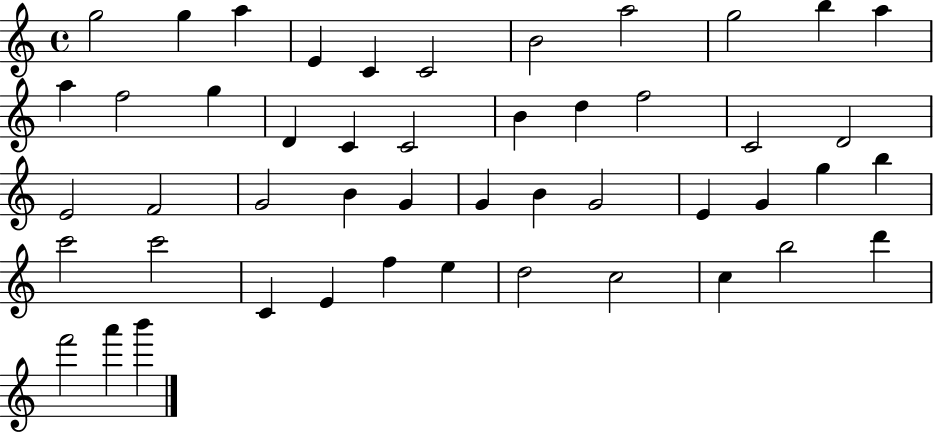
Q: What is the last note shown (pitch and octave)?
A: B6